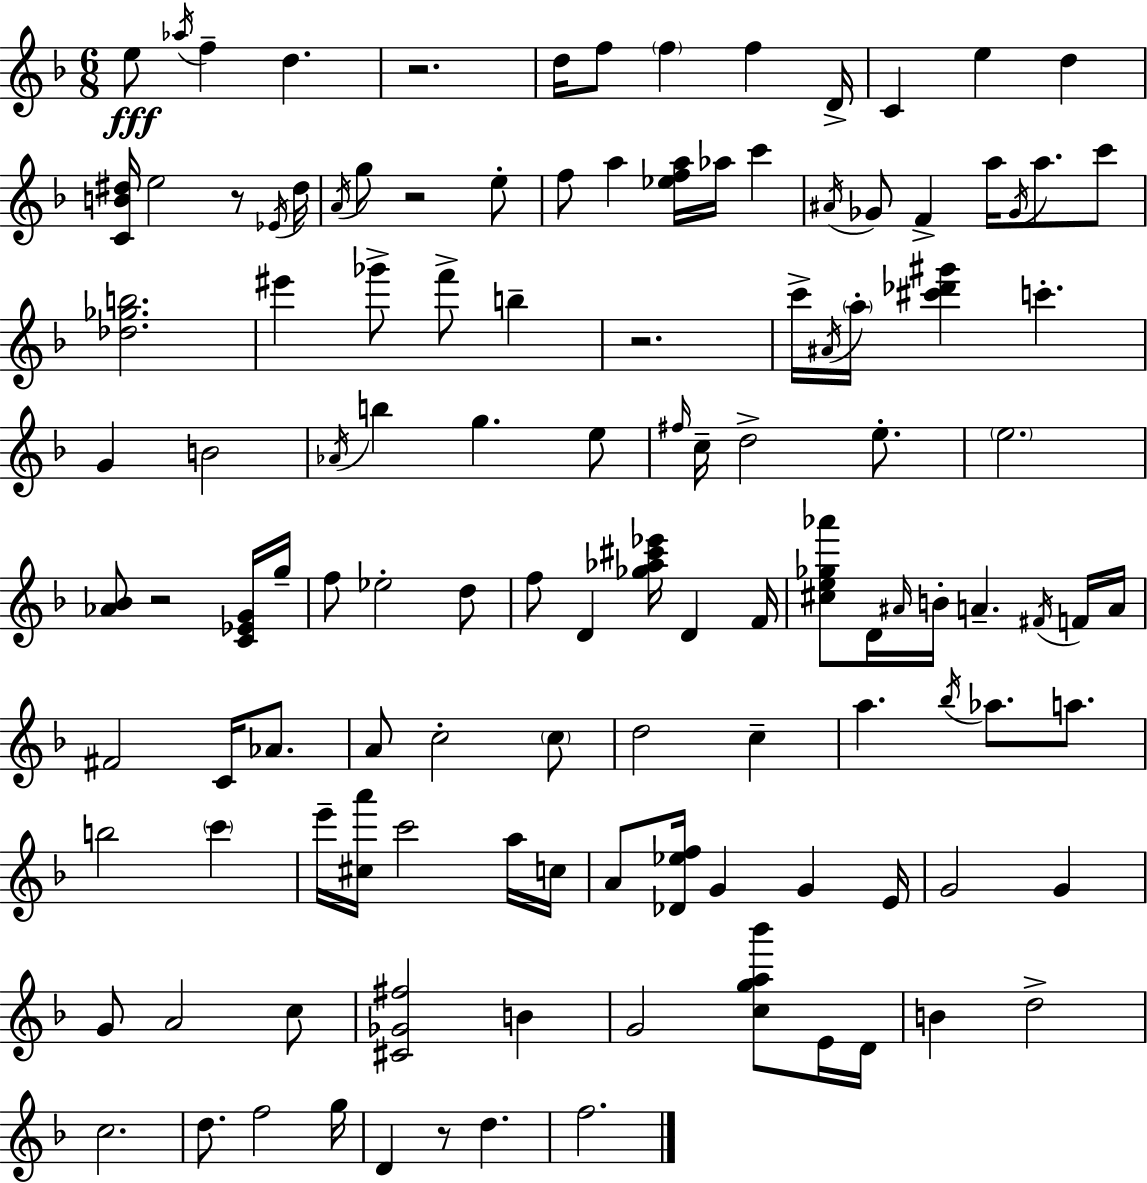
E5/e {Ab5/s} F5/q D5/q. R/h. D5/s F5/e F5/q F5/q D4/s C4/q E5/q D5/q [C4,B4,D#5]/s E5/h R/e {Eb4/s} D#5/s {A4/s} G5/e R/h E5/e F5/e A5/q [Eb5,F5,A5]/s Ab5/s C6/q {A#4/s} Gb4/e F4/q A5/s {Gb4/s} A5/e. C6/e [Db5,Gb5,B5]/h. E#6/q Gb6/e F6/e B5/q R/h. C6/s {A#4/s} A5/s [C#6,Db6,G#6]/q C6/q. G4/q B4/h {Ab4/s} B5/q G5/q. E5/e {F#5/s} C5/s D5/h E5/e. E5/h. [Ab4,Bb4]/e R/h [C4,Eb4,G4]/s G5/s F5/e Eb5/h D5/e F5/e D4/q [Gb5,Ab5,C#6,Eb6]/s D4/q F4/s [C#5,E5,Gb5,Ab6]/e D4/s {A#4/s} B4/s A4/q. {F#4/s} F4/s A4/s F#4/h C4/s Ab4/e. A4/e C5/h C5/e D5/h C5/q A5/q. {Bb5/s} Ab5/e. A5/e. B5/h C6/q E6/s [C#5,A6]/s C6/h A5/s C5/s A4/e [Db4,Eb5,F5]/s G4/q G4/q E4/s G4/h G4/q G4/e A4/h C5/e [C#4,Gb4,F#5]/h B4/q G4/h [C5,G5,A5,Bb6]/e E4/s D4/s B4/q D5/h C5/h. D5/e. F5/h G5/s D4/q R/e D5/q. F5/h.